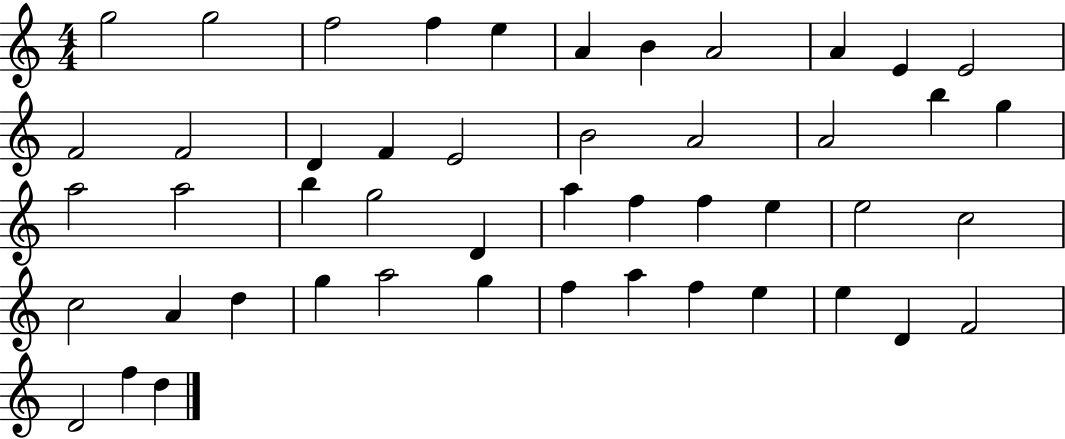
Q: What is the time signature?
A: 4/4